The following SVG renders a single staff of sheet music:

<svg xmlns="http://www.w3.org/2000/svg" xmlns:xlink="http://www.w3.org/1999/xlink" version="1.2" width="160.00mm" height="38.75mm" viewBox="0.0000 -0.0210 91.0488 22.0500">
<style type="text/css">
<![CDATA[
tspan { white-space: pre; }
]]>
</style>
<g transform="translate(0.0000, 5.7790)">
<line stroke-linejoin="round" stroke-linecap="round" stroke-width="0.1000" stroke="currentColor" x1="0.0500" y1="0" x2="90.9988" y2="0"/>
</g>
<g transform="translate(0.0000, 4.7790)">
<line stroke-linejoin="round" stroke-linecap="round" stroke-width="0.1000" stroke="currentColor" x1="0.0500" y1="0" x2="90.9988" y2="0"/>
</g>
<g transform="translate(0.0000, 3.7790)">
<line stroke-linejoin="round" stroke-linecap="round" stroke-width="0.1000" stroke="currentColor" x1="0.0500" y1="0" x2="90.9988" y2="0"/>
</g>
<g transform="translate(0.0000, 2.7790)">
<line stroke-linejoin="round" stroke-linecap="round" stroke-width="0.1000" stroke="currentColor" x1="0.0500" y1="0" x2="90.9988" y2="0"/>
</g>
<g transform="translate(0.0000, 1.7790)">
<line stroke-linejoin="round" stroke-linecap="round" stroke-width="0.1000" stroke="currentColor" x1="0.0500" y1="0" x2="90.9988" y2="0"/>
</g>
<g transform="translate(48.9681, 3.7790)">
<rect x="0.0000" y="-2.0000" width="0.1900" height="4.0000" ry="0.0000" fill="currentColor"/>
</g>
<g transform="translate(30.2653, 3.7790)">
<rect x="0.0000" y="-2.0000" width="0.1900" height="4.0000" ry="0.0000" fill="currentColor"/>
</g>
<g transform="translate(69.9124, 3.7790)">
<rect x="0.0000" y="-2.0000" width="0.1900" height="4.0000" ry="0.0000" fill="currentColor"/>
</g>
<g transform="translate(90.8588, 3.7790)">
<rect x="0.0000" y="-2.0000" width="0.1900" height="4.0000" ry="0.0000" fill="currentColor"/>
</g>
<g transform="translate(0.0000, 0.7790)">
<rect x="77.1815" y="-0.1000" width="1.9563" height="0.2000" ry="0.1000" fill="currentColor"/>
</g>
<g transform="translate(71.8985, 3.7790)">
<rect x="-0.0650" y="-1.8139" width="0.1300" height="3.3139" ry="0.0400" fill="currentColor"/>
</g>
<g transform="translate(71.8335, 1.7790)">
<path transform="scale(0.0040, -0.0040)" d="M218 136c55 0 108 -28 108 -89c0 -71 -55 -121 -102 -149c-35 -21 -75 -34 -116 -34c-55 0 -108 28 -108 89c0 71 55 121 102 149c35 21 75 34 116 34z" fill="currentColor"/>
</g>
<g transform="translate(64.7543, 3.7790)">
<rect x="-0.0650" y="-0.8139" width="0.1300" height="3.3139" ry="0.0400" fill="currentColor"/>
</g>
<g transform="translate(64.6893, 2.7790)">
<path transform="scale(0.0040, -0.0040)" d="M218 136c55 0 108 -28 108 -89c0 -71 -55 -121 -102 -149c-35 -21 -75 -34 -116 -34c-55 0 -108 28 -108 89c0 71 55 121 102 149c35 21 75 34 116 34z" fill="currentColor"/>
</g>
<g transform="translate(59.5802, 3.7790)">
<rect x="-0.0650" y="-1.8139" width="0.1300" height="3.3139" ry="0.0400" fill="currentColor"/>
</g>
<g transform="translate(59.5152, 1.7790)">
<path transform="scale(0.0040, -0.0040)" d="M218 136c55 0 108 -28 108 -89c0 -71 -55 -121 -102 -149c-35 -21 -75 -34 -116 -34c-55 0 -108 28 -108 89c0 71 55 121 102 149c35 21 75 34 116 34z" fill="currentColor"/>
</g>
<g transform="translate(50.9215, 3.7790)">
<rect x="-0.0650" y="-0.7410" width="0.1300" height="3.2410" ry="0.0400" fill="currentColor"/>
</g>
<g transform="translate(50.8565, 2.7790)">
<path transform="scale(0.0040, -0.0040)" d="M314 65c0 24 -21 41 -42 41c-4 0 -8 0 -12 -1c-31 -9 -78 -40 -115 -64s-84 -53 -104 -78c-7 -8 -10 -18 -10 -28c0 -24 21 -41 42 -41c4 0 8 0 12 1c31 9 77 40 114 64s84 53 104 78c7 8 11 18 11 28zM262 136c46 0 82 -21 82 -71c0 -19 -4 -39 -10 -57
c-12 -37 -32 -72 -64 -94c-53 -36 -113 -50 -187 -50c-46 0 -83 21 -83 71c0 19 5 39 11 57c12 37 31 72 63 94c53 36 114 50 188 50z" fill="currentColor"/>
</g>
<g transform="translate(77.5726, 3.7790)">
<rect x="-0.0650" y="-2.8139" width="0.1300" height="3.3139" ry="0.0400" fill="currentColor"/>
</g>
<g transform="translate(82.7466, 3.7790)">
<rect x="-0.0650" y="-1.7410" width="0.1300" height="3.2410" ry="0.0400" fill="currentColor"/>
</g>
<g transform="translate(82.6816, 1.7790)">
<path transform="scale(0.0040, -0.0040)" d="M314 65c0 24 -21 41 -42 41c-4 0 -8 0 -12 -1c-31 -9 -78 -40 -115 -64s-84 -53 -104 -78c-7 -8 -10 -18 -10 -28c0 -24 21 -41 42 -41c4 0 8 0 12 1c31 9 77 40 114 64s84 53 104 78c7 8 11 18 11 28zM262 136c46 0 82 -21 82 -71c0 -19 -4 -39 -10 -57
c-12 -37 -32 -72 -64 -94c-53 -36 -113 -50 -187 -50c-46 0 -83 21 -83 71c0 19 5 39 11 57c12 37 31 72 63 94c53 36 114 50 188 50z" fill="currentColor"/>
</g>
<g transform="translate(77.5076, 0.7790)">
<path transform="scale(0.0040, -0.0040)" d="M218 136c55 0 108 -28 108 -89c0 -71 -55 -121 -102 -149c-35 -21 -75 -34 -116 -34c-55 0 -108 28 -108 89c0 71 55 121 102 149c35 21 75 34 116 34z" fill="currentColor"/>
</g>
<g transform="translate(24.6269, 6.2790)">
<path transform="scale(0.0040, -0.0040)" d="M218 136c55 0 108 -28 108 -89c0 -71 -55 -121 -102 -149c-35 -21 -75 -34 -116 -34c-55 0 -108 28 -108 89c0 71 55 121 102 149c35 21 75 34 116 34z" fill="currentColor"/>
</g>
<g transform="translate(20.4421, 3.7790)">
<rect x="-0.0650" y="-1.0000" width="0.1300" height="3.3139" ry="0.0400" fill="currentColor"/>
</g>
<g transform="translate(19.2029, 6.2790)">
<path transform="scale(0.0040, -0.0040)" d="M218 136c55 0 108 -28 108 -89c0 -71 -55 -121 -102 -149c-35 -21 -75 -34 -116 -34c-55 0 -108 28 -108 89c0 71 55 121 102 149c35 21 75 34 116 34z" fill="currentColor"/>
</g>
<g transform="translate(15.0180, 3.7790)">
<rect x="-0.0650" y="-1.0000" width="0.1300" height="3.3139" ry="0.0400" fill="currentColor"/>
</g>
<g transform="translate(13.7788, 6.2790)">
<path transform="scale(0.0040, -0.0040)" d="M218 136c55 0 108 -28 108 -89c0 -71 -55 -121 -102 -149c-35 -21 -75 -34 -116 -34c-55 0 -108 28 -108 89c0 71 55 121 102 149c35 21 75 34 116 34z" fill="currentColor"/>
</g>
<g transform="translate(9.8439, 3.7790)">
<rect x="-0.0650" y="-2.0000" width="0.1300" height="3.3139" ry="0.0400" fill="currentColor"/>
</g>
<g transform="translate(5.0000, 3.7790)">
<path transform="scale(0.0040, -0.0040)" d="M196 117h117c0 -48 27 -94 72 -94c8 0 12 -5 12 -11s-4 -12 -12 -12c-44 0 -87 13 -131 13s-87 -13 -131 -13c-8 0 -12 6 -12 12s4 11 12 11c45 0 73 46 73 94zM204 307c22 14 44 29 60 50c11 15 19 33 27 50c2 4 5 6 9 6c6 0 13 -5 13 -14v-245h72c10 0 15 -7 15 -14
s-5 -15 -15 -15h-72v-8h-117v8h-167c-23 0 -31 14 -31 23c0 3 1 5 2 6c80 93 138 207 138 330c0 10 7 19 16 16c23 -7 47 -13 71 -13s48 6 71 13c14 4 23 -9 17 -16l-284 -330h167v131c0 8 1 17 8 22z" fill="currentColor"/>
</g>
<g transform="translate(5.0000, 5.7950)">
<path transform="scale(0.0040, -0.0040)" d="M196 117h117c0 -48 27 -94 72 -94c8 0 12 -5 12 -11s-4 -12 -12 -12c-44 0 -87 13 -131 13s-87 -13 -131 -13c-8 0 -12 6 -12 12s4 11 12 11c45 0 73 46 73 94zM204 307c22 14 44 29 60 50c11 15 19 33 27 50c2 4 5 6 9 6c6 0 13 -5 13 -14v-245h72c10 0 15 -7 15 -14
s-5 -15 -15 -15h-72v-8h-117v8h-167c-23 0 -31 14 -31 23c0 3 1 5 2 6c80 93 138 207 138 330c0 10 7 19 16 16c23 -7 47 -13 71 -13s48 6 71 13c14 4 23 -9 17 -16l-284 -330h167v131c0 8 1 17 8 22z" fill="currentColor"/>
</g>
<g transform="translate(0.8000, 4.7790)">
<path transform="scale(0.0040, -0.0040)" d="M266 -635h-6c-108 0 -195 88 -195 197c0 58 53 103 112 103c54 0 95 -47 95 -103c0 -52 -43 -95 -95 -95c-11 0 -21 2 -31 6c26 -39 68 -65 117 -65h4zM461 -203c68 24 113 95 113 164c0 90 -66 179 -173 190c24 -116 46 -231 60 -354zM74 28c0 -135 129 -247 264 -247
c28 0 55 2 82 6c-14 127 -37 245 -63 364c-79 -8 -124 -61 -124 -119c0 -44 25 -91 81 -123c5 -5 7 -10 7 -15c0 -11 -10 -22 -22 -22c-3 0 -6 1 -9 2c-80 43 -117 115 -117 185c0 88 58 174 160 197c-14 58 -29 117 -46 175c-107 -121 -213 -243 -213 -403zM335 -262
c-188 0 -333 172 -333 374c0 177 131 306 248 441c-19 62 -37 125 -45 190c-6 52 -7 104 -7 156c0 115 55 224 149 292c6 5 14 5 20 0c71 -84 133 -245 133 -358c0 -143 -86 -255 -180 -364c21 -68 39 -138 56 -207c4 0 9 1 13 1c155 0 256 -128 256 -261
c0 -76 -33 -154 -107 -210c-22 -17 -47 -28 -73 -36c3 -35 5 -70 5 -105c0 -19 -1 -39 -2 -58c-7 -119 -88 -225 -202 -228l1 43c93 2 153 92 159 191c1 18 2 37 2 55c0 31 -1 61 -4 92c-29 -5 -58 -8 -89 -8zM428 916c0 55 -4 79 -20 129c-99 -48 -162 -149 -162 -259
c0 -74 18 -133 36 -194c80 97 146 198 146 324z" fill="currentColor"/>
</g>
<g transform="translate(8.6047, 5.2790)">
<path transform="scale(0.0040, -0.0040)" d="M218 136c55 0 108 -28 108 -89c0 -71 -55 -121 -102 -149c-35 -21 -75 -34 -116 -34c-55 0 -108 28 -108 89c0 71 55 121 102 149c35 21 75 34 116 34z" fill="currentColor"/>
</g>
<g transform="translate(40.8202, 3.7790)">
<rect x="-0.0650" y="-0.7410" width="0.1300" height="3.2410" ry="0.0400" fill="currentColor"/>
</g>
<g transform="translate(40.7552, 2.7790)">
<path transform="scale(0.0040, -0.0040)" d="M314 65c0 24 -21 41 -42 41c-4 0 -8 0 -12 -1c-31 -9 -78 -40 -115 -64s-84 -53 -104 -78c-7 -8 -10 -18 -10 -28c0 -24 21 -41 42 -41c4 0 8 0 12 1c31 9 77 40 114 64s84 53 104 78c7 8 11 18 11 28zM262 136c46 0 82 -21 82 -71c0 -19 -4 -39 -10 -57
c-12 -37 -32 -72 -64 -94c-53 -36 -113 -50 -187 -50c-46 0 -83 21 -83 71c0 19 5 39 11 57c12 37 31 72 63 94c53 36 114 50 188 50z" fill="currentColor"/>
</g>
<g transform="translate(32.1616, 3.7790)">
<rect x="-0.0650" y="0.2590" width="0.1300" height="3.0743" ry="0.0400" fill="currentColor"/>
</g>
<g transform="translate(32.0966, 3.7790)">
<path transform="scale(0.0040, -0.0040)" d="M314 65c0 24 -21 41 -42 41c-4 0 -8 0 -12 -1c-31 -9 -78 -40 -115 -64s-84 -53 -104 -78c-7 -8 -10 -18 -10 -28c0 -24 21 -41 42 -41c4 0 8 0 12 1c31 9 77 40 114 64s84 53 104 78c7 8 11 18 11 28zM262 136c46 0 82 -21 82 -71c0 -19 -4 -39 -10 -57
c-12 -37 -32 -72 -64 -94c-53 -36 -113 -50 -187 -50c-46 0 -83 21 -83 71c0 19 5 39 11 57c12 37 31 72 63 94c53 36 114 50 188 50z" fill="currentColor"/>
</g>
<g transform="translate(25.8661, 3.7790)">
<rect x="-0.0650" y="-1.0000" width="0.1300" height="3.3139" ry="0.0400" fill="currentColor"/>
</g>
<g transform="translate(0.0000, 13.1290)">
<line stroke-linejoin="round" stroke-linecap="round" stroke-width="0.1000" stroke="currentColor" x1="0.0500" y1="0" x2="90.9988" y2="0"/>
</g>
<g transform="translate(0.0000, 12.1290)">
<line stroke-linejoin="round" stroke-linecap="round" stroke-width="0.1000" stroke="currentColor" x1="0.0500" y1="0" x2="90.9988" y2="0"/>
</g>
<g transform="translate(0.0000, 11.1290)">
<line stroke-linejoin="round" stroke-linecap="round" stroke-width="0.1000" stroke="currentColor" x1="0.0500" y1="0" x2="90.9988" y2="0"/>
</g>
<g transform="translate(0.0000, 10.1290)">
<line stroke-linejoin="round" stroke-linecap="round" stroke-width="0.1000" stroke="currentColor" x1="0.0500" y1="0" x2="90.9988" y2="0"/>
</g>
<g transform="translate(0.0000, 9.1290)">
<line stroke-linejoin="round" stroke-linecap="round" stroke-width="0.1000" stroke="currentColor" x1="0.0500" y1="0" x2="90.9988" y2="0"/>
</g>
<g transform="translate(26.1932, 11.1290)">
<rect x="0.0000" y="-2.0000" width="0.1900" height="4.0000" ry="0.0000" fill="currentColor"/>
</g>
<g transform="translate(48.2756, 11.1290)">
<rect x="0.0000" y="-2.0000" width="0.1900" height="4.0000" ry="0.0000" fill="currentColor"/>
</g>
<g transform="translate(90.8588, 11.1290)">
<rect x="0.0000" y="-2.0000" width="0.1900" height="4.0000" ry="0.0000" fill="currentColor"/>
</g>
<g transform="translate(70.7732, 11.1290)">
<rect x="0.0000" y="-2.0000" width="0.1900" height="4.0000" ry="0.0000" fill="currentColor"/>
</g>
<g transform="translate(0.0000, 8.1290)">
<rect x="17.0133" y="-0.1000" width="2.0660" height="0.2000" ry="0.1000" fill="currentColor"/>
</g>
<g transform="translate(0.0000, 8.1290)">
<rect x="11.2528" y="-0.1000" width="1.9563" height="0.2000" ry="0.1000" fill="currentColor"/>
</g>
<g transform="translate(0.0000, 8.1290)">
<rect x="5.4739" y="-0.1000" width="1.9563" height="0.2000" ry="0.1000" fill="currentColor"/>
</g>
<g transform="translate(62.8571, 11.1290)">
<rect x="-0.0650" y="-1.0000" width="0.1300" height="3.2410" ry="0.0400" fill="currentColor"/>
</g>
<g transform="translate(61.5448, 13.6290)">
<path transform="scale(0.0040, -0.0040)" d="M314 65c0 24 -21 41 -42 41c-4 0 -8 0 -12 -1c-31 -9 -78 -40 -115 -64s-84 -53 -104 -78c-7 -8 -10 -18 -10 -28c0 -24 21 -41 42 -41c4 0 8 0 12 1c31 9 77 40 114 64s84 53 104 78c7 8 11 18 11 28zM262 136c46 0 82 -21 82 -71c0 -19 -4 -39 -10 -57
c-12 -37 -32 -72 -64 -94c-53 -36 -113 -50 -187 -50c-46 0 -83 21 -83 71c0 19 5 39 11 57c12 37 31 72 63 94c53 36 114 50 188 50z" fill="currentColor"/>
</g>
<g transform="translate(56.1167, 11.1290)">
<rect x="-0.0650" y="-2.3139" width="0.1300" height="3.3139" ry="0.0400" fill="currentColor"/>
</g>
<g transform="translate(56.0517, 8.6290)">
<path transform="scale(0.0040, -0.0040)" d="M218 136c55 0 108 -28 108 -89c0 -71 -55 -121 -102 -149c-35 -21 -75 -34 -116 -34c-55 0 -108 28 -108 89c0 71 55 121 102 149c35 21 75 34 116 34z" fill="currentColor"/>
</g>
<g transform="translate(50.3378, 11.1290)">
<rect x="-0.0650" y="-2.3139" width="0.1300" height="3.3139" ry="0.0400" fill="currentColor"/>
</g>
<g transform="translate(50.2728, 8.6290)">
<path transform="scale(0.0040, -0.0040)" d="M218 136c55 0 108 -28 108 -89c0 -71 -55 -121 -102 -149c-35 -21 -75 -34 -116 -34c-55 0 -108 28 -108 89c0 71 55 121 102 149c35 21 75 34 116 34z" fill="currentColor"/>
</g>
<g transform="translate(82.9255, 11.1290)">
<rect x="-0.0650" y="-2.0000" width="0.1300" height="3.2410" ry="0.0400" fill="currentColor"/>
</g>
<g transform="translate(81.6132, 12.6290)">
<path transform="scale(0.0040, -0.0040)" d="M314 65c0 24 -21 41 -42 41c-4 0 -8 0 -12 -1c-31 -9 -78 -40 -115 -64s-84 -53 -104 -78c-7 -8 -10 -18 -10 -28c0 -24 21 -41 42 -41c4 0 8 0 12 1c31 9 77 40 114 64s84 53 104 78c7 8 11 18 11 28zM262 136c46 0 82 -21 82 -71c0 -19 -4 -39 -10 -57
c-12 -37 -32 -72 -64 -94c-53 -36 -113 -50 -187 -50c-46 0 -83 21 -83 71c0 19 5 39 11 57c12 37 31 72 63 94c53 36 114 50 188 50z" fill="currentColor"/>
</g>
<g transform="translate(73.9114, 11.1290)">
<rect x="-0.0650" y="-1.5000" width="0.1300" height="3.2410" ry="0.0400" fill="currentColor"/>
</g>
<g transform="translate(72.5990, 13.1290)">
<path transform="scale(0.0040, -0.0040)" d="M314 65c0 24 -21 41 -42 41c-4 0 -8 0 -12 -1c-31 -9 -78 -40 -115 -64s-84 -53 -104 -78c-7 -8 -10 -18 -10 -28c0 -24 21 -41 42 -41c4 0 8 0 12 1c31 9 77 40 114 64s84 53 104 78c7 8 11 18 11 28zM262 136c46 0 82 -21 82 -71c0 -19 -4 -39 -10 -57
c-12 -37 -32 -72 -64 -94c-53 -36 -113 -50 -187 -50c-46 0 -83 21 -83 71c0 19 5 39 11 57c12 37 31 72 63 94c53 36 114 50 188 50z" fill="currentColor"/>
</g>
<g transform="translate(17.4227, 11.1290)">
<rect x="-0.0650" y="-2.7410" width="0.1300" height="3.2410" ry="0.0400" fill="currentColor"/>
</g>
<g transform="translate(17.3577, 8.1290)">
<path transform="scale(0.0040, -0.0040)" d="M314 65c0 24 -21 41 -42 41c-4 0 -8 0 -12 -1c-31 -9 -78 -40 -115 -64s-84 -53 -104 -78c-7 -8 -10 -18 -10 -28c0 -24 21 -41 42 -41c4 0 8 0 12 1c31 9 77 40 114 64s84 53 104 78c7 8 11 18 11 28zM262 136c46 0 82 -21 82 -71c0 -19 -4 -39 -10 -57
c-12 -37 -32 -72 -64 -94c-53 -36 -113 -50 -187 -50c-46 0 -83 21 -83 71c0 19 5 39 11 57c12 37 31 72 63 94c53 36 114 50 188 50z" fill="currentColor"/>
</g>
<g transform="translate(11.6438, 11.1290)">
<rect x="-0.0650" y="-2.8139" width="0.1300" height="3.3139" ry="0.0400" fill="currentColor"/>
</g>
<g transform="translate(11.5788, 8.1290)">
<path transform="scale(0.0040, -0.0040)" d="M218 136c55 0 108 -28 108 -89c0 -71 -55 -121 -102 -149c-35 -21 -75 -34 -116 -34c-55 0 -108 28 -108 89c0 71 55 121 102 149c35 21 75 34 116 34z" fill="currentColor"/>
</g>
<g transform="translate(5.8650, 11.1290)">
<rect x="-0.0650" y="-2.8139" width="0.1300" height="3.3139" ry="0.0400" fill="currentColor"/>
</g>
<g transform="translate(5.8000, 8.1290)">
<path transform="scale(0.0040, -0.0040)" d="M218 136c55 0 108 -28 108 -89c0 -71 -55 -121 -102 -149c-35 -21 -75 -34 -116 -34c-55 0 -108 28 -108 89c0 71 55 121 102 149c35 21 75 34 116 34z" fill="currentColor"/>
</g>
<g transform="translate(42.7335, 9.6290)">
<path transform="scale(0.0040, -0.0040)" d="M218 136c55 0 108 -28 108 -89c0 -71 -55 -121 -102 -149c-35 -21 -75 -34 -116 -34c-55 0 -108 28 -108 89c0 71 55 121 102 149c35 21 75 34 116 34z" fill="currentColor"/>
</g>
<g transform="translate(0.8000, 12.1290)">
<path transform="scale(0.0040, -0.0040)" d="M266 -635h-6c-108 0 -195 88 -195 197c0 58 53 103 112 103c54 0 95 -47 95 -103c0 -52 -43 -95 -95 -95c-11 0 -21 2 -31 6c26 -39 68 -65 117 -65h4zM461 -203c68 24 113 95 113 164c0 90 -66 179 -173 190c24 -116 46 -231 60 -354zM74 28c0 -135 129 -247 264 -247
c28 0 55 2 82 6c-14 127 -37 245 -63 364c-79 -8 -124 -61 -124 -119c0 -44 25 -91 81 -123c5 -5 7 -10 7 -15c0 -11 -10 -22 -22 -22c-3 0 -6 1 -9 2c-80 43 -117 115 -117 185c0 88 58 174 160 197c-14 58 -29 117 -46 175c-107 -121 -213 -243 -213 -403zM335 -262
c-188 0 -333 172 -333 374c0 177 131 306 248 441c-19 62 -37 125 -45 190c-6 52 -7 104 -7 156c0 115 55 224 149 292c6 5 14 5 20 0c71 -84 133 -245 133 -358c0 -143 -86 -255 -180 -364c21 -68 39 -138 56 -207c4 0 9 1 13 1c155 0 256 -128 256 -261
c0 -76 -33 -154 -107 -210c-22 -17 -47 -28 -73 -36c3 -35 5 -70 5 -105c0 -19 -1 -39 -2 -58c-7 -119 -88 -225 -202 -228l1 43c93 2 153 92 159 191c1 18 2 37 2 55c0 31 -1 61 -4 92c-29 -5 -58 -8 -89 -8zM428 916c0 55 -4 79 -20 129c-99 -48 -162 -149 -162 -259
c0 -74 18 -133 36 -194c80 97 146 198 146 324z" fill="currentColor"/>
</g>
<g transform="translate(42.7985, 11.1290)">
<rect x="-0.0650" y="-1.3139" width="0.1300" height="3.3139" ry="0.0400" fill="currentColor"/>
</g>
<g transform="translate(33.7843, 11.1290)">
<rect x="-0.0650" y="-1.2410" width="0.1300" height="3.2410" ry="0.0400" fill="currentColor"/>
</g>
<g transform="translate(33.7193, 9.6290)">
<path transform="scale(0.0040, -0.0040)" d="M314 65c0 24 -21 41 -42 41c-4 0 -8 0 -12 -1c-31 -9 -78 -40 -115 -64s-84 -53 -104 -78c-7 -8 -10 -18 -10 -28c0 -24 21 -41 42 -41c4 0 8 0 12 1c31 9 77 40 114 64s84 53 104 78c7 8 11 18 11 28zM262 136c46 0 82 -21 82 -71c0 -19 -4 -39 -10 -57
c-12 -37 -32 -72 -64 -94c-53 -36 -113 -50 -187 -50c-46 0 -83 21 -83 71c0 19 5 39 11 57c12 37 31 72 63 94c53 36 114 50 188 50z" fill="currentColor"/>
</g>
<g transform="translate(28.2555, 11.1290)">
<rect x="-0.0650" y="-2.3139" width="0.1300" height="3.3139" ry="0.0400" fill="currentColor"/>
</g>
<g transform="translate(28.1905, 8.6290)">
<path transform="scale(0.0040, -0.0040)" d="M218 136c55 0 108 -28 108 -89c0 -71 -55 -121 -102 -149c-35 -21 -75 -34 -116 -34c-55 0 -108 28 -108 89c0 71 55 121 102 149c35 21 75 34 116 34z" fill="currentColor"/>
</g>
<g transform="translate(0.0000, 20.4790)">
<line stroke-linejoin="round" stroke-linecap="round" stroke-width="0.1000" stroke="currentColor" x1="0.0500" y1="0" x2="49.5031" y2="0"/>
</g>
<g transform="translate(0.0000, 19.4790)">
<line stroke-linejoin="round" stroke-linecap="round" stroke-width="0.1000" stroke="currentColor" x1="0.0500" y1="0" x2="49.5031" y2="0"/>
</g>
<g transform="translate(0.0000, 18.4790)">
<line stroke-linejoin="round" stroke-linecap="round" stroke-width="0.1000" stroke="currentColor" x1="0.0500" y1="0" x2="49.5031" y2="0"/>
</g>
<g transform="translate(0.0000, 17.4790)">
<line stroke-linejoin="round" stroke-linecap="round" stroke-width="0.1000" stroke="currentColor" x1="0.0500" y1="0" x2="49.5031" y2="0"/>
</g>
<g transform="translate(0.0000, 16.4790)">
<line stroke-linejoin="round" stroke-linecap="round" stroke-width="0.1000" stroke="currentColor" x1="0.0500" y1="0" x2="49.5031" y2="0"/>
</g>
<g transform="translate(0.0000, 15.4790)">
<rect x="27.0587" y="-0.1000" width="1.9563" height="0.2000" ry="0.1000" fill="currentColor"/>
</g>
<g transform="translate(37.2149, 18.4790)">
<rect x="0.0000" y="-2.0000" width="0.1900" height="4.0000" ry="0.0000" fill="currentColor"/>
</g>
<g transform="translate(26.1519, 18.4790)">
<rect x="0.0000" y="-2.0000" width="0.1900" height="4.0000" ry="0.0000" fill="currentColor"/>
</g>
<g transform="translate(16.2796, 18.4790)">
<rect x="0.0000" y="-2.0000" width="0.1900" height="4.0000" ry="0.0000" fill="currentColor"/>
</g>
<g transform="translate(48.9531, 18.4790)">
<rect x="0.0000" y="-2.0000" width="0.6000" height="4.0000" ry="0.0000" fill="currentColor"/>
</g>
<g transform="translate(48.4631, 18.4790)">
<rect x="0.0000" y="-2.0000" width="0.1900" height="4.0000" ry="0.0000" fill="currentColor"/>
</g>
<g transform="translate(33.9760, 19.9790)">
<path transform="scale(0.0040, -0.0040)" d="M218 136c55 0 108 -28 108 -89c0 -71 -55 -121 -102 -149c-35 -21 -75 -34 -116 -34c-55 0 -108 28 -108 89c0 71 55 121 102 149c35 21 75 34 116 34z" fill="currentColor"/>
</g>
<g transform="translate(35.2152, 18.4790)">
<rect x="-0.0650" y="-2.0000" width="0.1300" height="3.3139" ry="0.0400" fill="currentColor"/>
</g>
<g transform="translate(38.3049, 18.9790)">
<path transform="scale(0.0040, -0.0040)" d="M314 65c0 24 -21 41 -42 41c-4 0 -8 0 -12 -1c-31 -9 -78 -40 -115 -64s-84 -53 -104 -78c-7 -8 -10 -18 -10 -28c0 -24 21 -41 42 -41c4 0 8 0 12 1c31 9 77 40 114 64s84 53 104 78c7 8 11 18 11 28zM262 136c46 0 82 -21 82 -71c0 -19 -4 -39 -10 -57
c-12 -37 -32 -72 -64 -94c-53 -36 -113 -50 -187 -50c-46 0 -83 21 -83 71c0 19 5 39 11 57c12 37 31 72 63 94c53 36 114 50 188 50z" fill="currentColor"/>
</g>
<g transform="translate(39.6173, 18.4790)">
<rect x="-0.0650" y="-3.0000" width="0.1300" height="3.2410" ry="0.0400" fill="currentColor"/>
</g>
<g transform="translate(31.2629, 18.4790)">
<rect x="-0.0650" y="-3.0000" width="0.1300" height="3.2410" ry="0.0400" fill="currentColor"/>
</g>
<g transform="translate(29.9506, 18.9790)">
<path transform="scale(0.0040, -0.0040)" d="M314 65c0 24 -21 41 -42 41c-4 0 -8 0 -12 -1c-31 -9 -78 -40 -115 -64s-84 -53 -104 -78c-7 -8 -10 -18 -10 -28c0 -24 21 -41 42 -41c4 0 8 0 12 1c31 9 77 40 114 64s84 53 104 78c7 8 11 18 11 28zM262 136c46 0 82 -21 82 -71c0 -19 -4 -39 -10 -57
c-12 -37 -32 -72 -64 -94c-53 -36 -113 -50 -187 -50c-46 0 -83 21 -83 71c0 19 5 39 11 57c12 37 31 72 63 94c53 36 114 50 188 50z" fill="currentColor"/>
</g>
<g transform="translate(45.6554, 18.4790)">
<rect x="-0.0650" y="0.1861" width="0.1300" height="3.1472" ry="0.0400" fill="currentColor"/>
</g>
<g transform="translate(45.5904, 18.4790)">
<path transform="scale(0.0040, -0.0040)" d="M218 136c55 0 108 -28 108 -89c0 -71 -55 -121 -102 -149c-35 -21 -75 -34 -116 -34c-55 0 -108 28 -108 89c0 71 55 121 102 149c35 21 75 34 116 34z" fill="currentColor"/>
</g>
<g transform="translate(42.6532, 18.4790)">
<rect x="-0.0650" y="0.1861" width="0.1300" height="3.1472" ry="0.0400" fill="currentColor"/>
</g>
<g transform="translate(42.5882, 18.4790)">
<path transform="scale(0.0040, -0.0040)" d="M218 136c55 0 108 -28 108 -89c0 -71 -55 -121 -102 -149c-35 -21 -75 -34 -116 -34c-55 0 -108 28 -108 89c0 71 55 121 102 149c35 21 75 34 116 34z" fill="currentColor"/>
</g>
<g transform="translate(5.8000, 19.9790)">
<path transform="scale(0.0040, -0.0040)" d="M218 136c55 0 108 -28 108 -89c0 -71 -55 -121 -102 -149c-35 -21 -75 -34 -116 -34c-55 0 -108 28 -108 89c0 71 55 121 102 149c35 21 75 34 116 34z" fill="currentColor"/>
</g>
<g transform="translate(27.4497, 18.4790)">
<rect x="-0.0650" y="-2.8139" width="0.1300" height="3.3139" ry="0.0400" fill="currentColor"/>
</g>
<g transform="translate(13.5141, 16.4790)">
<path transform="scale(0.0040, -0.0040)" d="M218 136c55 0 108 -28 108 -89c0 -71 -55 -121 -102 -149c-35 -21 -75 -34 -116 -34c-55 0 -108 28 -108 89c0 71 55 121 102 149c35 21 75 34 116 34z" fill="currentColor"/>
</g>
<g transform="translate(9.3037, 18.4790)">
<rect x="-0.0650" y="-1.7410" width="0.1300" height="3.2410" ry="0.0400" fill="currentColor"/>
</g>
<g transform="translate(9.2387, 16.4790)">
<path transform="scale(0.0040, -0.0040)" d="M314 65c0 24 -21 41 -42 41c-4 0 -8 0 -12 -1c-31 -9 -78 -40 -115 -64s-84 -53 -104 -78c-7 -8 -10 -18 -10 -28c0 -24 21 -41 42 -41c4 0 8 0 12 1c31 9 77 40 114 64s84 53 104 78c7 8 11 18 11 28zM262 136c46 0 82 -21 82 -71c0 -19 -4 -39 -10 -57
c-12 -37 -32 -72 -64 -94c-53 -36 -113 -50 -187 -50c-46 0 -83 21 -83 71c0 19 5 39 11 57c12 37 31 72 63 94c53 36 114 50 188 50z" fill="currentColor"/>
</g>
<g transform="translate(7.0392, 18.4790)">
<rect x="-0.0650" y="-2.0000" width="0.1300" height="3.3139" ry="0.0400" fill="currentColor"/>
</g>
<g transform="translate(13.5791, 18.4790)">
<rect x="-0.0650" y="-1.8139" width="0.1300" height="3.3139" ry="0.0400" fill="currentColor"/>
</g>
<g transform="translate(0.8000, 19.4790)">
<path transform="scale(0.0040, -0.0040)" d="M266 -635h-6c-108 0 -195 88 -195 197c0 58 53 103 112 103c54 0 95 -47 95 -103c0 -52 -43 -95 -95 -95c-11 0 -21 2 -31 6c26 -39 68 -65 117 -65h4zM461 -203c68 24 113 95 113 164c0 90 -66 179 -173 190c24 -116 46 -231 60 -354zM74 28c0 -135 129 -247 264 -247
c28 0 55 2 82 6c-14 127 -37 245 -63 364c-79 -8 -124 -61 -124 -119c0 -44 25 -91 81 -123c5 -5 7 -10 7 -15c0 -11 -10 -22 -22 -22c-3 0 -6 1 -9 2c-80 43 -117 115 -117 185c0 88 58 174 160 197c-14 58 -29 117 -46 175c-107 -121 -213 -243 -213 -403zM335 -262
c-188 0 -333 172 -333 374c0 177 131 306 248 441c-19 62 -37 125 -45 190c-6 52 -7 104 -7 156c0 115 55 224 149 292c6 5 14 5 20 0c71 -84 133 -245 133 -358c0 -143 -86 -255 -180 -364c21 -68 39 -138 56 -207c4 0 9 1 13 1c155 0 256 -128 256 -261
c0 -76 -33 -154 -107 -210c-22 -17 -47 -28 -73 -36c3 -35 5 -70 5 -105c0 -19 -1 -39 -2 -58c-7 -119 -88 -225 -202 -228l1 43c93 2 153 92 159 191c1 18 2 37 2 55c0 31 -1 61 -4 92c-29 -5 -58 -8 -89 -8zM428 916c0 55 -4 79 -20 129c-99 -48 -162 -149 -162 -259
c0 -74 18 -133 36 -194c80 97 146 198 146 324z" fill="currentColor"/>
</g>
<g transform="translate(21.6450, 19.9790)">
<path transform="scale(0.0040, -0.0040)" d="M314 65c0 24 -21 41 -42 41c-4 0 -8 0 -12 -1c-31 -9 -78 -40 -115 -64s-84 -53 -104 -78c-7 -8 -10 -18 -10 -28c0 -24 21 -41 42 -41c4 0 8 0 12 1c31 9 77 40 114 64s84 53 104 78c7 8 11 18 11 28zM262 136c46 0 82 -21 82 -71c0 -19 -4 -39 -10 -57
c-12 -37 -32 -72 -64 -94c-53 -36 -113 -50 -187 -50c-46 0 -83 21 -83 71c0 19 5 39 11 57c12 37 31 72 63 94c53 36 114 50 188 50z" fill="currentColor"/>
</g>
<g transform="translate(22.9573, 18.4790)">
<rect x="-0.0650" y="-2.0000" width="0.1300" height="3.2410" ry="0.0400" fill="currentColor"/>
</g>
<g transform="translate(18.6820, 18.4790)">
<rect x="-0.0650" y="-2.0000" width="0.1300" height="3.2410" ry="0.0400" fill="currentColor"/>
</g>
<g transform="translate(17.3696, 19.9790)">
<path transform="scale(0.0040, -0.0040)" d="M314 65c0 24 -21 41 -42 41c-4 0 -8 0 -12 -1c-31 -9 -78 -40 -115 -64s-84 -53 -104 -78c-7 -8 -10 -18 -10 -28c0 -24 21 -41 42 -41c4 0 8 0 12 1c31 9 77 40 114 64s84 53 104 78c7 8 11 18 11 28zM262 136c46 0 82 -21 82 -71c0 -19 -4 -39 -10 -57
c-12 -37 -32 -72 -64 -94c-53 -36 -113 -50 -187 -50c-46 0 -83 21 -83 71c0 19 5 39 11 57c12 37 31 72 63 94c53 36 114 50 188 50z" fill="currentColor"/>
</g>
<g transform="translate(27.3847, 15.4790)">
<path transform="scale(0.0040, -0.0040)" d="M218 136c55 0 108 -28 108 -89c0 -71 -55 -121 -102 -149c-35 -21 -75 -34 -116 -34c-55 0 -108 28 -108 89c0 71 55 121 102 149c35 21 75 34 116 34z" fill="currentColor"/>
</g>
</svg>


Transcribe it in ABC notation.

X:1
T:
M:4/4
L:1/8
K:C
F2 D2 D2 D2 | B4 d4 | d4 f2 d2 | f2 a2 f4 |
a2 a2 a4 | g2 e4 e2 | g2 g2 D4 | E4 F4 |
F2 f4 f2 | F4 F4 | a2 A4 F2 | A4 B2 B2 |]